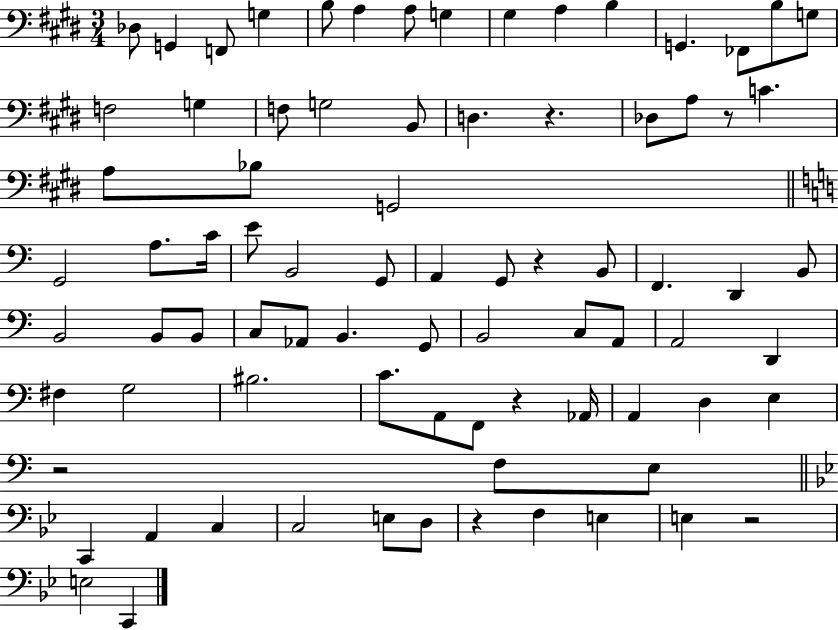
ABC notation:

X:1
T:
M:3/4
L:1/8
K:E clef=bass
_D, =G,,2 =F,, =G,2 | B, A,2 A, =G,2 | G,2 A,2 B,2 | =G,,3 _F,, B, =G, |
=F,4 =G,2 | =F, =G,4 B,, | =D,3 z3 | _D, A, z =C3 |
A, _B, =G,,4 ||
K:Am clef=bass
G,,4 A,3/2 C/2 | E B,,4 G,, | A,,2 G,, z2 B,, | F,,3 D,,2 B,, |
B,,4 B,, B,, | C, _A,, B,,3 G,, | B,,4 C, A,, | A,,4 D,,2 |
^F,2 G,4 | ^B,6 | C3/2 A,, F,, z2 _A,,/2 | A,,2 D,2 E,2 |
z4 F, E, ||
K:Bb clef=bass
C,,2 A,,2 C,2 | C,4 =E, D, | z2 F,2 =E,2 | =E,2 z4 |
=E,4 C,,2 |]